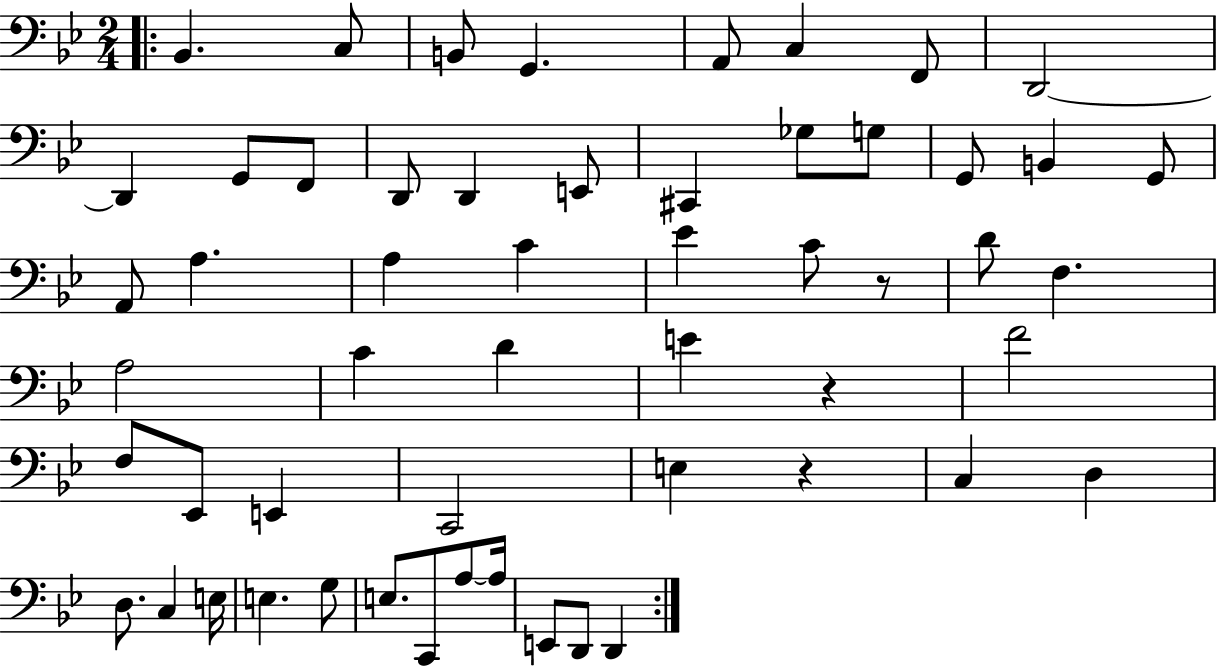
{
  \clef bass
  \numericTimeSignature
  \time 2/4
  \key bes \major
  \repeat volta 2 { \bar ".|:" bes,4. c8 | b,8 g,4. | a,8 c4 f,8 | d,2~ | \break d,4 g,8 f,8 | d,8 d,4 e,8 | cis,4 ges8 g8 | g,8 b,4 g,8 | \break a,8 a4. | a4 c'4 | ees'4 c'8 r8 | d'8 f4. | \break a2 | c'4 d'4 | e'4 r4 | f'2 | \break f8 ees,8 e,4 | c,2 | e4 r4 | c4 d4 | \break d8. c4 e16 | e4. g8 | e8. c,8 a8~ a16 | e,8 d,8 d,4 | \break }
}